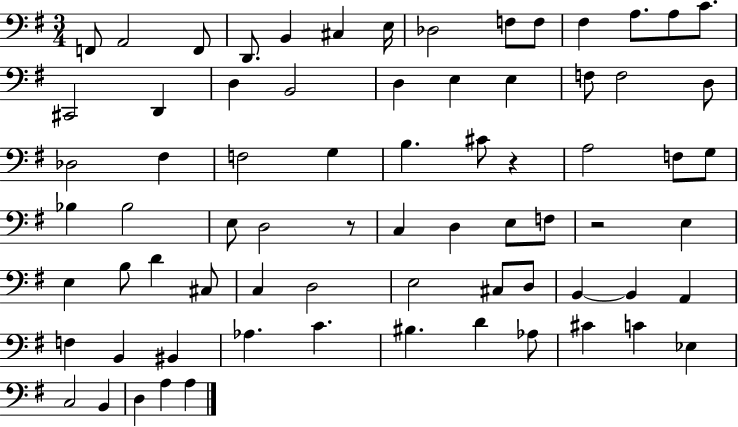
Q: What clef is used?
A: bass